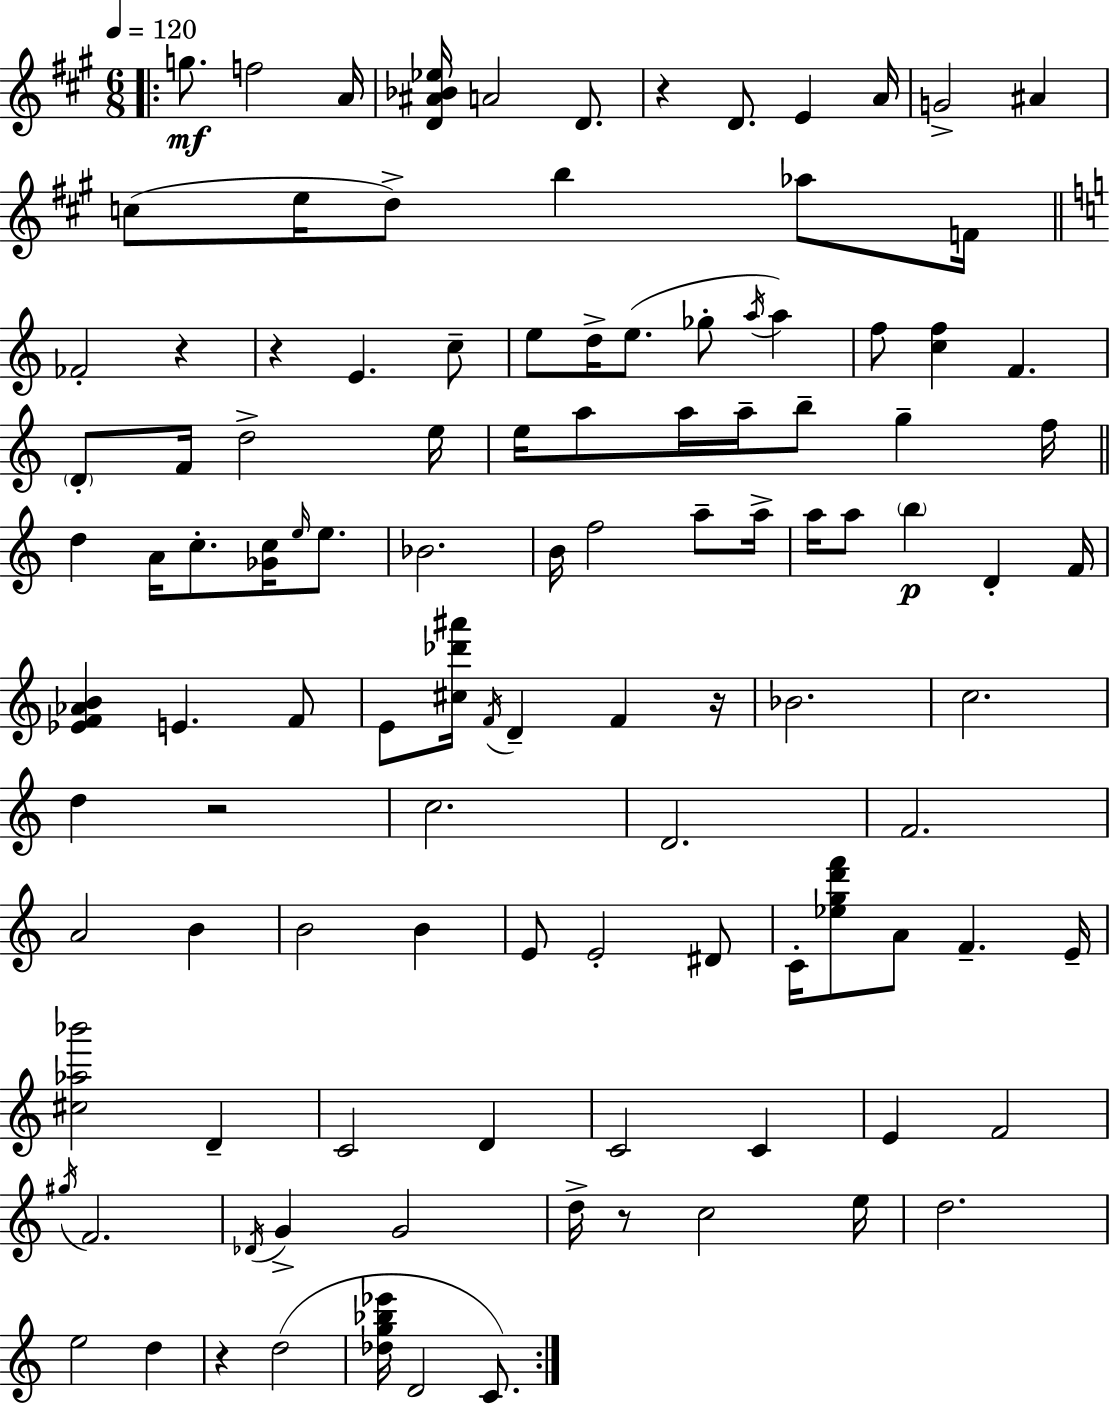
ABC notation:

X:1
T:
M:6/8
L:1/8
Q:1/4=120
K:A
|: !mf!=g3/2 =f4 A/2 | [D^A_B_e]/2 =A4 D3/2 | z2 D3/2 E2 A/2 | !accent!=G4 ^A2 |
(=c e/2 !accent!d) b2 _a =F/2 ||
K:C
._F4 z2 | z2 E3 !tenuto!c | e !accent!d/2 (e3/2 ._g {/a/2} a2) | f [cf]2 F3 |
.D F/2 !accent!d4 e/2 | e/2 a a/2 !tenuto!a/2 !tenuto!b !tenuto!g2 f/2 ||
K:Am
d2 A/2 .c3/2 [_Gc]/2 {e/2} e3/2 | _B6 | B/2 f4 !tenuto!a !accent!a/2 | a/2 a !p!b2 .D2 F/2 |
[_EF_AB]2 =E3 F | E [^c_d'^a']/2 {/F/2} !tenuto!=D2 F2 z/2 | _B6 | c6 |
d2 z4 | c6 | D6 | F6 |
A4 B2 | B4 B2 | E .E4 ^D | .C/2 [_egd'f'] A !tenuto!F3 !tenuto!=E/2 |
[^c_a_b']4 !tenuto!D2 | C4 D2 | C4 C2 | E2 F4 |
{/^g/2} F6 | {/_D/2} !accent!G2 G4 | !accent!d/2 z c4 e/2 | d6 |
e4 d2 | z2 (d4 | [_dg_b_e']/2 =D4 C3/2) :|